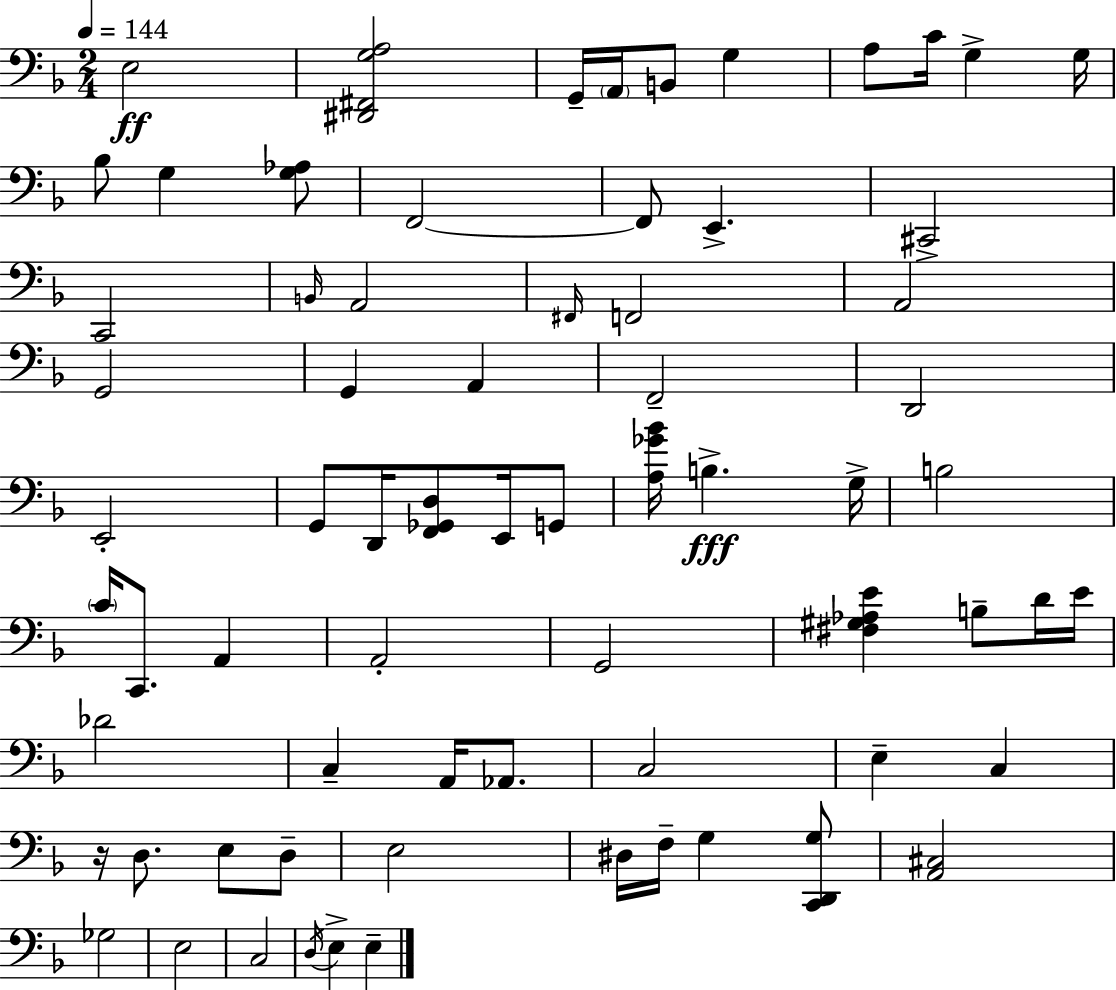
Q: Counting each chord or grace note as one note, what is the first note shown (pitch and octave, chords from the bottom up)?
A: E3